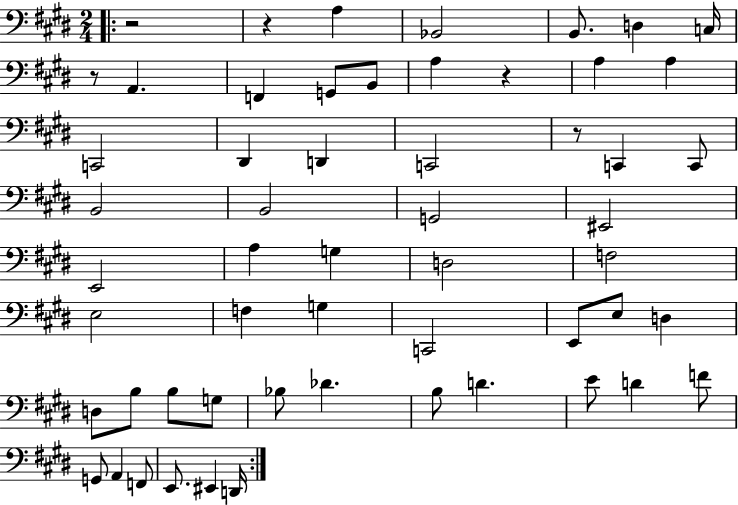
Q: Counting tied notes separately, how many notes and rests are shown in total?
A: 56